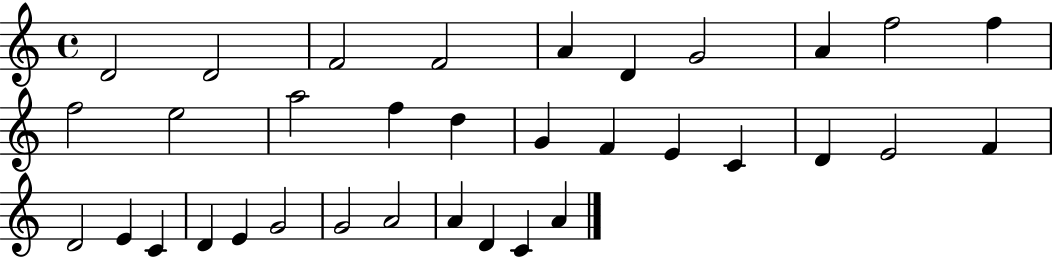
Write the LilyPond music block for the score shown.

{
  \clef treble
  \time 4/4
  \defaultTimeSignature
  \key c \major
  d'2 d'2 | f'2 f'2 | a'4 d'4 g'2 | a'4 f''2 f''4 | \break f''2 e''2 | a''2 f''4 d''4 | g'4 f'4 e'4 c'4 | d'4 e'2 f'4 | \break d'2 e'4 c'4 | d'4 e'4 g'2 | g'2 a'2 | a'4 d'4 c'4 a'4 | \break \bar "|."
}